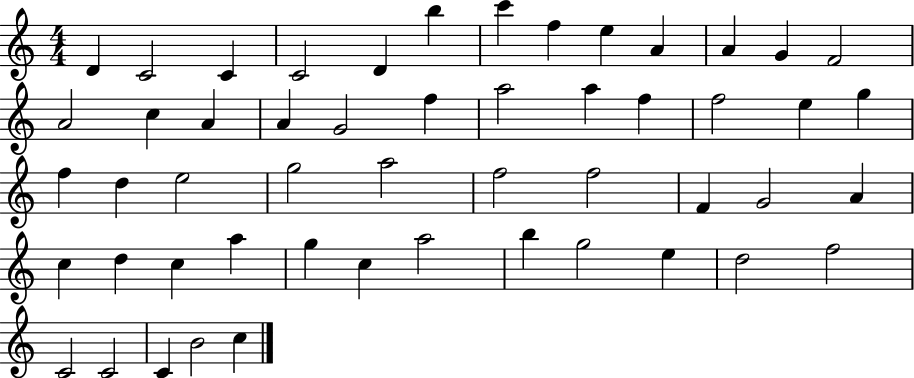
{
  \clef treble
  \numericTimeSignature
  \time 4/4
  \key c \major
  d'4 c'2 c'4 | c'2 d'4 b''4 | c'''4 f''4 e''4 a'4 | a'4 g'4 f'2 | \break a'2 c''4 a'4 | a'4 g'2 f''4 | a''2 a''4 f''4 | f''2 e''4 g''4 | \break f''4 d''4 e''2 | g''2 a''2 | f''2 f''2 | f'4 g'2 a'4 | \break c''4 d''4 c''4 a''4 | g''4 c''4 a''2 | b''4 g''2 e''4 | d''2 f''2 | \break c'2 c'2 | c'4 b'2 c''4 | \bar "|."
}